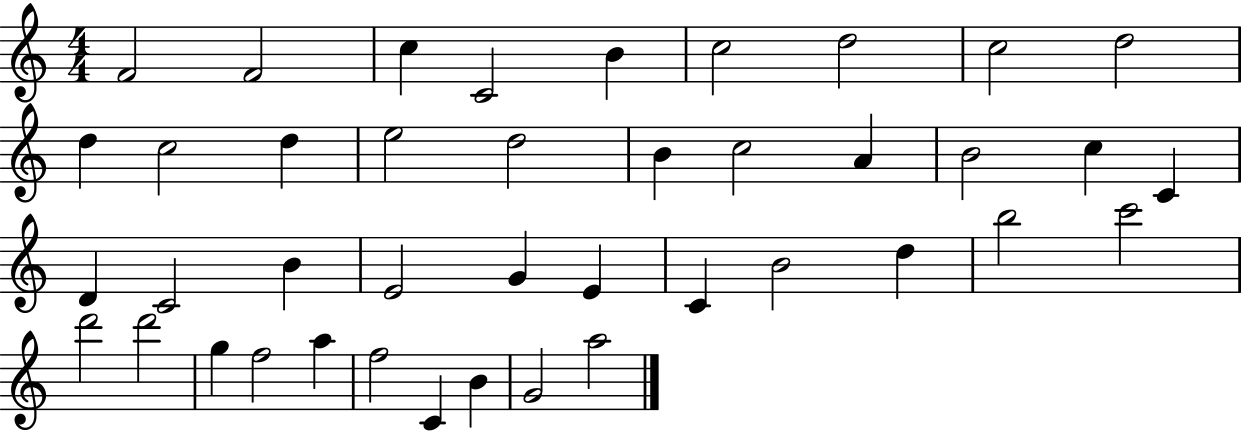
F4/h F4/h C5/q C4/h B4/q C5/h D5/h C5/h D5/h D5/q C5/h D5/q E5/h D5/h B4/q C5/h A4/q B4/h C5/q C4/q D4/q C4/h B4/q E4/h G4/q E4/q C4/q B4/h D5/q B5/h C6/h D6/h D6/h G5/q F5/h A5/q F5/h C4/q B4/q G4/h A5/h